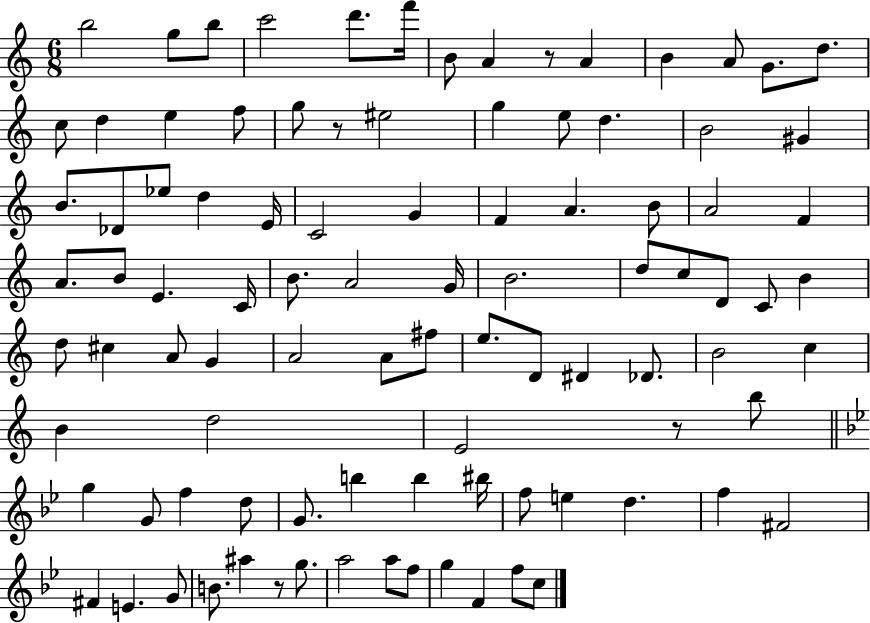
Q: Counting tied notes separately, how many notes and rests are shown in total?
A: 96